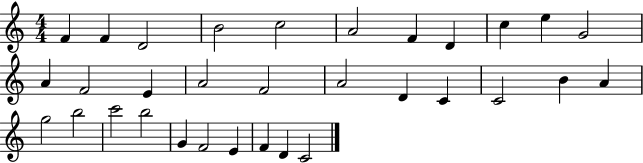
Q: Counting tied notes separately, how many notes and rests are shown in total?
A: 32